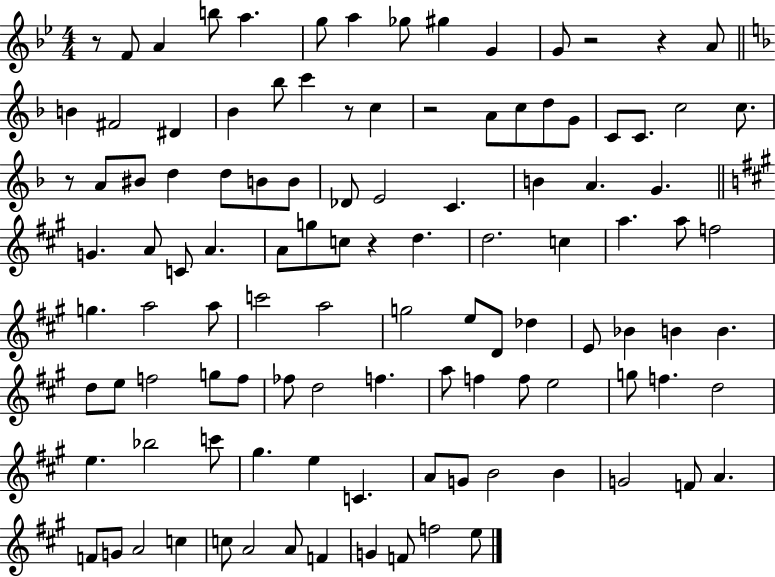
R/e F4/e A4/q B5/e A5/q. G5/e A5/q Gb5/e G#5/q G4/q G4/e R/h R/q A4/e B4/q F#4/h D#4/q Bb4/q Bb5/e C6/q R/e C5/q R/h A4/e C5/e D5/e G4/e C4/e C4/e. C5/h C5/e. R/e A4/e B#4/e D5/q D5/e B4/e B4/e Db4/e E4/h C4/q. B4/q A4/q. G4/q. G4/q. A4/e C4/e A4/q. A4/e G5/e C5/e R/q D5/q. D5/h. C5/q A5/q. A5/e F5/h G5/q. A5/h A5/e C6/h A5/h G5/h E5/e D4/e Db5/q E4/e Bb4/q B4/q B4/q. D5/e E5/e F5/h G5/e F5/e Fb5/e D5/h F5/q. A5/e F5/q F5/e E5/h G5/e F5/q. D5/h E5/q. Bb5/h C6/e G#5/q. E5/q C4/q. A4/e G4/e B4/h B4/q G4/h F4/e A4/q. F4/e G4/e A4/h C5/q C5/e A4/h A4/e F4/q G4/q F4/e F5/h E5/e